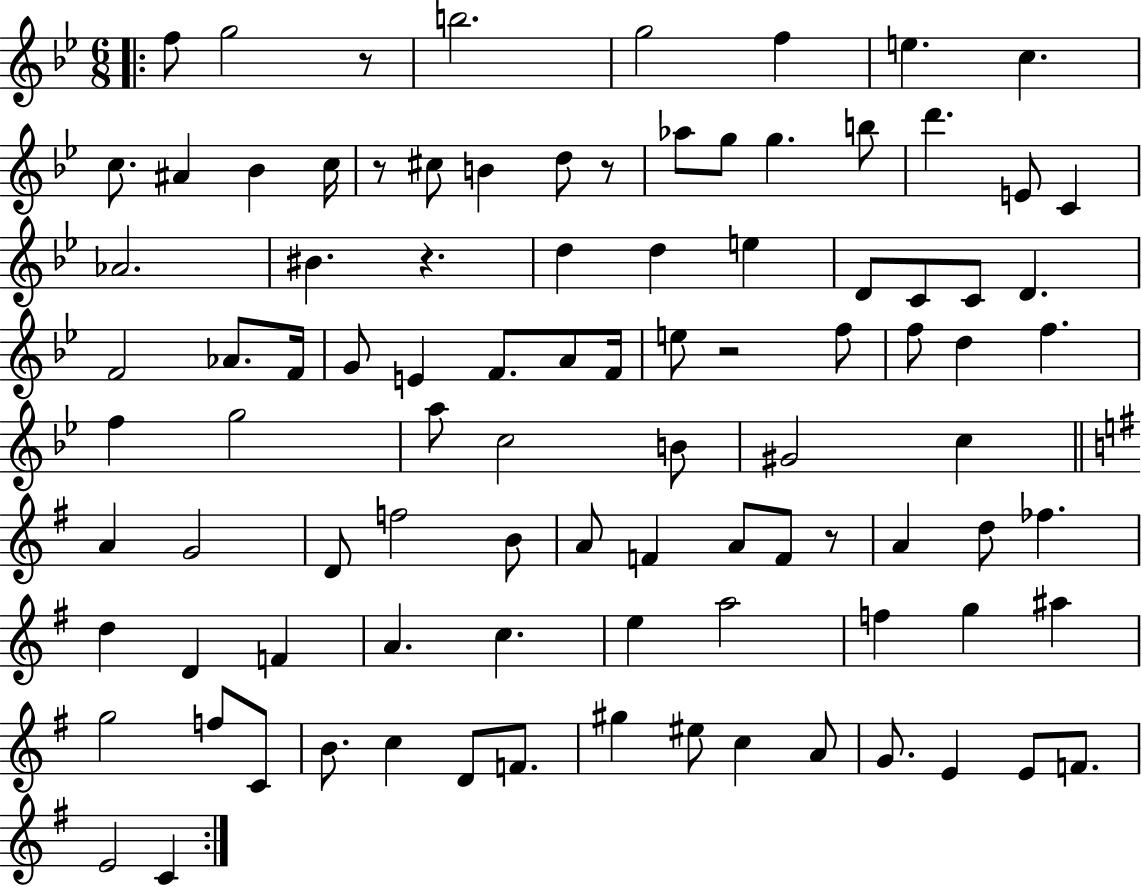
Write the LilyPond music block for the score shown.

{
  \clef treble
  \numericTimeSignature
  \time 6/8
  \key bes \major
  \repeat volta 2 { \bar ".|:" f''8 g''2 r8 | b''2. | g''2 f''4 | e''4. c''4. | \break c''8. ais'4 bes'4 c''16 | r8 cis''8 b'4 d''8 r8 | aes''8 g''8 g''4. b''8 | d'''4. e'8 c'4 | \break aes'2. | bis'4. r4. | d''4 d''4 e''4 | d'8 c'8 c'8 d'4. | \break f'2 aes'8. f'16 | g'8 e'4 f'8. a'8 f'16 | e''8 r2 f''8 | f''8 d''4 f''4. | \break f''4 g''2 | a''8 c''2 b'8 | gis'2 c''4 | \bar "||" \break \key g \major a'4 g'2 | d'8 f''2 b'8 | a'8 f'4 a'8 f'8 r8 | a'4 d''8 fes''4. | \break d''4 d'4 f'4 | a'4. c''4. | e''4 a''2 | f''4 g''4 ais''4 | \break g''2 f''8 c'8 | b'8. c''4 d'8 f'8. | gis''4 eis''8 c''4 a'8 | g'8. e'4 e'8 f'8. | \break e'2 c'4 | }
}